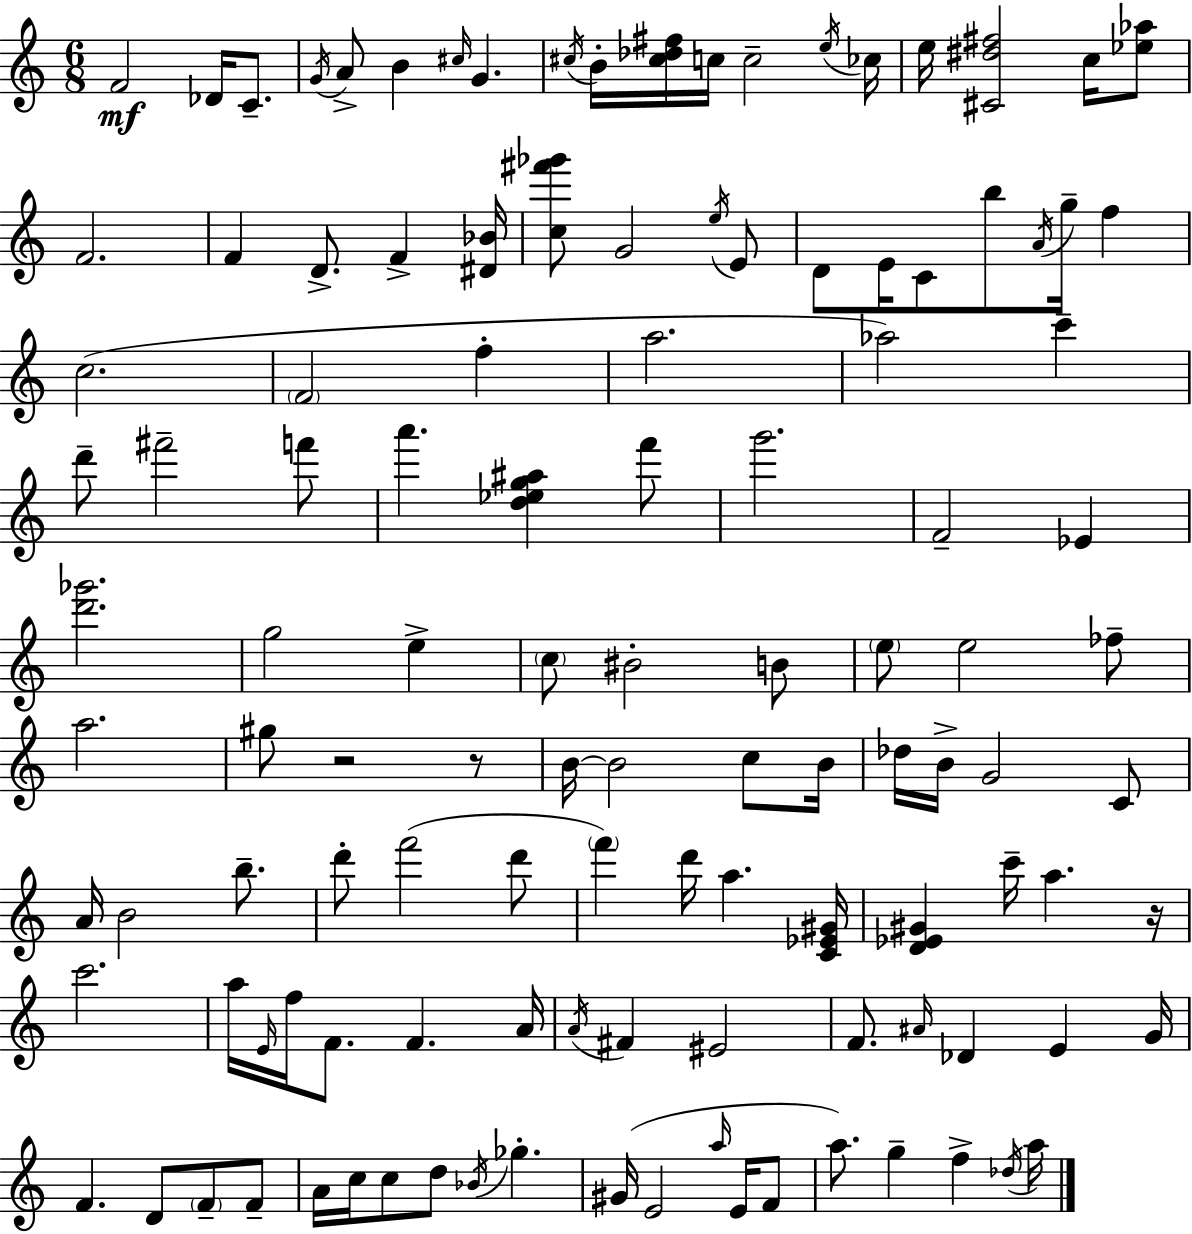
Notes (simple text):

F4/h Db4/s C4/e. {G4/s} A4/e B4/q {C#5/s} G4/q. {C#5/s} B4/s [C#5,Db5,F#5]/s C5/s C5/h {E5/s} Cb5/s E5/s [C#4,D#5,F#5]/h C5/s [Eb5,Ab5]/e F4/h. F4/q D4/e. F4/q [D#4,Bb4]/s [C5,F#6,Gb6]/e G4/h {E5/s} E4/e D4/e E4/s C4/e B5/e {A4/s} G5/s F5/q C5/h. F4/h F5/q A5/h. Ab5/h C6/q D6/e F#6/h F6/e A6/q. [D5,Eb5,G5,A#5]/q F6/e G6/h. F4/h Eb4/q [D6,Gb6]/h. G5/h E5/q C5/e B#4/h B4/e E5/e E5/h Fb5/e A5/h. G#5/e R/h R/e B4/s B4/h C5/e B4/s Db5/s B4/s G4/h C4/e A4/s B4/h B5/e. D6/e F6/h D6/e F6/q D6/s A5/q. [C4,Eb4,G#4]/s [D4,Eb4,G#4]/q C6/s A5/q. R/s C6/h. A5/s {E4/s} F5/s F4/e. F4/q. A4/s {A4/s} F#4/q E#4/h F4/e. {A#4/s} Db4/q E4/q G4/s F4/q. D4/e F4/e F4/e A4/s C5/s C5/e D5/e {Bb4/s} Gb5/q. G#4/s E4/h {A5/s} E4/s F4/e A5/e. G5/q F5/q {Db5/s} A5/s